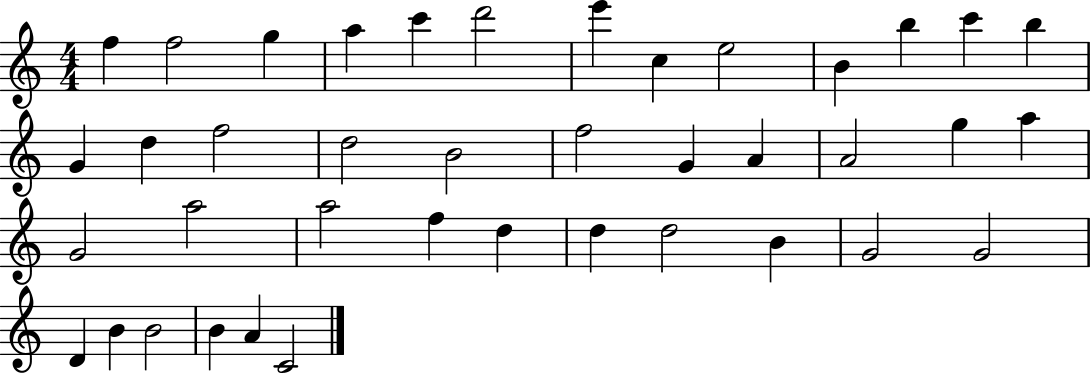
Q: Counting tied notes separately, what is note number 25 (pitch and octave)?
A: G4